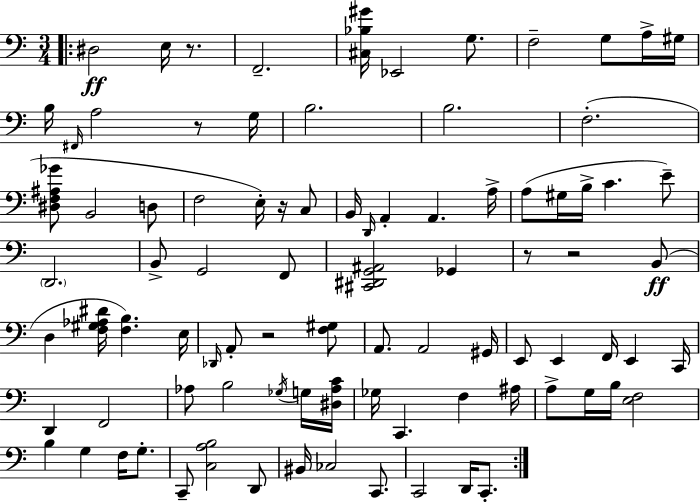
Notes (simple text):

D#3/h E3/s R/e. F2/h. [C#3,Bb3,G#4]/s Eb2/h G3/e. F3/h G3/e A3/s G#3/s B3/s {F#2/s} A3/h R/e G3/s B3/h. B3/h. F3/h. [D#3,F3,A#3,Gb4]/e B2/h D3/e F3/h E3/s R/s C3/e B2/s {D2/s} A2/q A2/q. A3/s A3/e G#3/s B3/s C4/q. E4/e D2/h. B2/e G2/h F2/e [C#2,D#2,G2,A#2]/h Gb2/q R/e R/h B2/e D3/q [F3,G#3,Ab3,D#4]/s [F3,B3]/q. E3/s {Db2/s} A2/e R/h [F3,G#3]/e A2/e. A2/h G#2/s E2/e E2/q F2/s E2/q C2/s D2/q F2/h Ab3/e B3/h {Gb3/s} G3/s [D#3,Ab3,C4]/s Gb3/s C2/q. F3/q A#3/s A3/e G3/s B3/s [E3,F3]/h B3/q G3/q F3/s G3/e. C2/e [C3,A3,B3]/h D2/e B#2/s Cb3/h C2/e. C2/h D2/s C2/e.